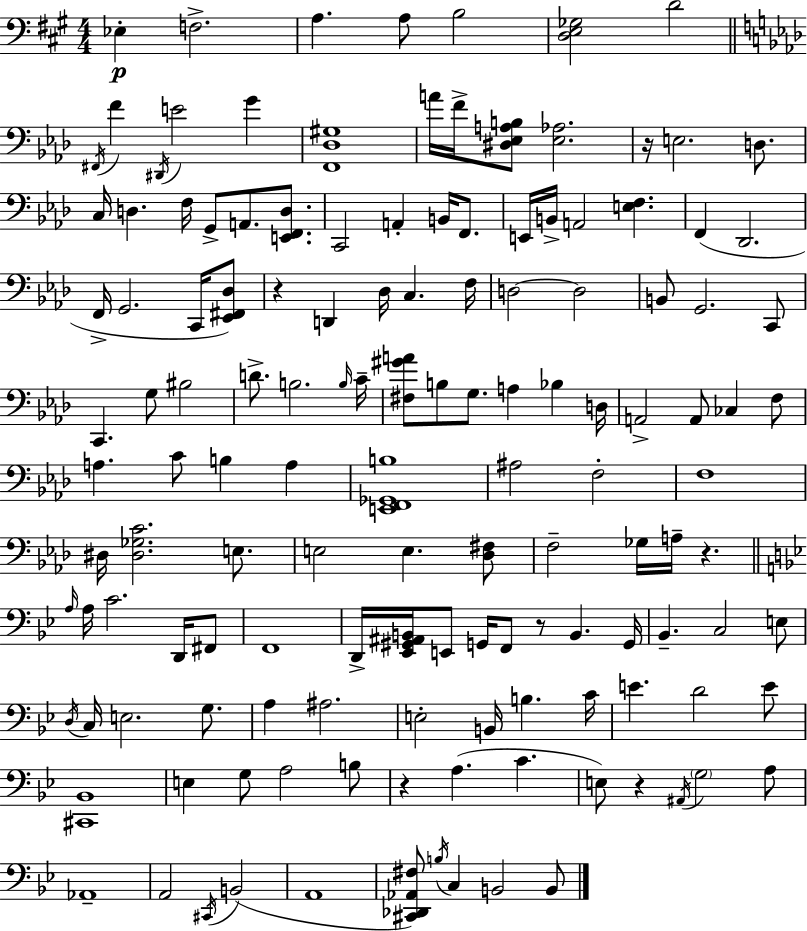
{
  \clef bass
  \numericTimeSignature
  \time 4/4
  \key a \major
  ees4-.\p f2.-> | a4. a8 b2 | <d e ges>2 d'2 | \bar "||" \break \key aes \major \acciaccatura { fis,16 } f'4 \acciaccatura { dis,16 } e'2 g'4 | <f, des gis>1 | a'16 f'16-> <dis ees a b>8 <ees aes>2. | r16 e2. d8. | \break c16 d4. f16 g,8-> a,8. <e, f, d>8. | c,2 a,4-. b,16 f,8. | e,16 b,16-> a,2 <e f>4. | f,4( des,2. | \break f,16-> g,2. c,16 <ees, fis, des>8) | r4 d,4 des16 c4. f16 | d2~ d2 | b,8 g,2. c,8 | \break c,4. g8 bis2 | d'8.-> b2. \grace { b16 } c'16-- | <fis gis' a'>8 b8 g8. a4 bes4 d16 | a,2-> a,8 ces4 f8 | \break a4. c'8 b4 a4 | <e, f, ges, b>1 | ais2 f2-. | f1 | \break dis16 <dis ges c'>2. e8. | e2 e4. <des fis>8 | f2-- ges16 a16-- r4. | \bar "||" \break \key bes \major \grace { a16 } a16 c'2. d,16 fis,8 | f,1 | d,16-> <ees, gis, ais, b,>16 e,8 g,16 f,8 r8 b,4. g,16 | bes,4.-- c2 e8 | \break \acciaccatura { d16 } c16 e2. g8. | a4 ais2. | e2-. b,16 b4. c'16 | e'4. d'2 e'8 | \break <cis, bes,>1 | e4 g8 a2 b8 | r4 a4.( c'4. | e8) r4 \acciaccatura { ais,16 } \parenthesize g2 a8 | \break aes,1-- | a,2 \acciaccatura { cis,16 }( b,2 | a,1 | <cis, des, aes, fis>8) \acciaccatura { b16 } c4 b,2 b,8 | \break \bar "|."
}